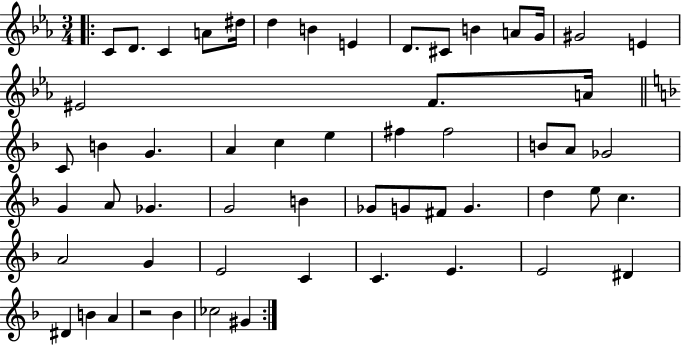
C4/e D4/e. C4/q A4/e D#5/s D5/q B4/q E4/q D4/e. C#4/e B4/q A4/e G4/s G#4/h E4/q E#4/h F4/e. A4/s C4/e B4/q G4/q. A4/q C5/q E5/q F#5/q F#5/h B4/e A4/e Gb4/h G4/q A4/e Gb4/q. G4/h B4/q Gb4/e G4/e F#4/e G4/q. D5/q E5/e C5/q. A4/h G4/q E4/h C4/q C4/q. E4/q. E4/h D#4/q D#4/q B4/q A4/q R/h Bb4/q Cb5/h G#4/q